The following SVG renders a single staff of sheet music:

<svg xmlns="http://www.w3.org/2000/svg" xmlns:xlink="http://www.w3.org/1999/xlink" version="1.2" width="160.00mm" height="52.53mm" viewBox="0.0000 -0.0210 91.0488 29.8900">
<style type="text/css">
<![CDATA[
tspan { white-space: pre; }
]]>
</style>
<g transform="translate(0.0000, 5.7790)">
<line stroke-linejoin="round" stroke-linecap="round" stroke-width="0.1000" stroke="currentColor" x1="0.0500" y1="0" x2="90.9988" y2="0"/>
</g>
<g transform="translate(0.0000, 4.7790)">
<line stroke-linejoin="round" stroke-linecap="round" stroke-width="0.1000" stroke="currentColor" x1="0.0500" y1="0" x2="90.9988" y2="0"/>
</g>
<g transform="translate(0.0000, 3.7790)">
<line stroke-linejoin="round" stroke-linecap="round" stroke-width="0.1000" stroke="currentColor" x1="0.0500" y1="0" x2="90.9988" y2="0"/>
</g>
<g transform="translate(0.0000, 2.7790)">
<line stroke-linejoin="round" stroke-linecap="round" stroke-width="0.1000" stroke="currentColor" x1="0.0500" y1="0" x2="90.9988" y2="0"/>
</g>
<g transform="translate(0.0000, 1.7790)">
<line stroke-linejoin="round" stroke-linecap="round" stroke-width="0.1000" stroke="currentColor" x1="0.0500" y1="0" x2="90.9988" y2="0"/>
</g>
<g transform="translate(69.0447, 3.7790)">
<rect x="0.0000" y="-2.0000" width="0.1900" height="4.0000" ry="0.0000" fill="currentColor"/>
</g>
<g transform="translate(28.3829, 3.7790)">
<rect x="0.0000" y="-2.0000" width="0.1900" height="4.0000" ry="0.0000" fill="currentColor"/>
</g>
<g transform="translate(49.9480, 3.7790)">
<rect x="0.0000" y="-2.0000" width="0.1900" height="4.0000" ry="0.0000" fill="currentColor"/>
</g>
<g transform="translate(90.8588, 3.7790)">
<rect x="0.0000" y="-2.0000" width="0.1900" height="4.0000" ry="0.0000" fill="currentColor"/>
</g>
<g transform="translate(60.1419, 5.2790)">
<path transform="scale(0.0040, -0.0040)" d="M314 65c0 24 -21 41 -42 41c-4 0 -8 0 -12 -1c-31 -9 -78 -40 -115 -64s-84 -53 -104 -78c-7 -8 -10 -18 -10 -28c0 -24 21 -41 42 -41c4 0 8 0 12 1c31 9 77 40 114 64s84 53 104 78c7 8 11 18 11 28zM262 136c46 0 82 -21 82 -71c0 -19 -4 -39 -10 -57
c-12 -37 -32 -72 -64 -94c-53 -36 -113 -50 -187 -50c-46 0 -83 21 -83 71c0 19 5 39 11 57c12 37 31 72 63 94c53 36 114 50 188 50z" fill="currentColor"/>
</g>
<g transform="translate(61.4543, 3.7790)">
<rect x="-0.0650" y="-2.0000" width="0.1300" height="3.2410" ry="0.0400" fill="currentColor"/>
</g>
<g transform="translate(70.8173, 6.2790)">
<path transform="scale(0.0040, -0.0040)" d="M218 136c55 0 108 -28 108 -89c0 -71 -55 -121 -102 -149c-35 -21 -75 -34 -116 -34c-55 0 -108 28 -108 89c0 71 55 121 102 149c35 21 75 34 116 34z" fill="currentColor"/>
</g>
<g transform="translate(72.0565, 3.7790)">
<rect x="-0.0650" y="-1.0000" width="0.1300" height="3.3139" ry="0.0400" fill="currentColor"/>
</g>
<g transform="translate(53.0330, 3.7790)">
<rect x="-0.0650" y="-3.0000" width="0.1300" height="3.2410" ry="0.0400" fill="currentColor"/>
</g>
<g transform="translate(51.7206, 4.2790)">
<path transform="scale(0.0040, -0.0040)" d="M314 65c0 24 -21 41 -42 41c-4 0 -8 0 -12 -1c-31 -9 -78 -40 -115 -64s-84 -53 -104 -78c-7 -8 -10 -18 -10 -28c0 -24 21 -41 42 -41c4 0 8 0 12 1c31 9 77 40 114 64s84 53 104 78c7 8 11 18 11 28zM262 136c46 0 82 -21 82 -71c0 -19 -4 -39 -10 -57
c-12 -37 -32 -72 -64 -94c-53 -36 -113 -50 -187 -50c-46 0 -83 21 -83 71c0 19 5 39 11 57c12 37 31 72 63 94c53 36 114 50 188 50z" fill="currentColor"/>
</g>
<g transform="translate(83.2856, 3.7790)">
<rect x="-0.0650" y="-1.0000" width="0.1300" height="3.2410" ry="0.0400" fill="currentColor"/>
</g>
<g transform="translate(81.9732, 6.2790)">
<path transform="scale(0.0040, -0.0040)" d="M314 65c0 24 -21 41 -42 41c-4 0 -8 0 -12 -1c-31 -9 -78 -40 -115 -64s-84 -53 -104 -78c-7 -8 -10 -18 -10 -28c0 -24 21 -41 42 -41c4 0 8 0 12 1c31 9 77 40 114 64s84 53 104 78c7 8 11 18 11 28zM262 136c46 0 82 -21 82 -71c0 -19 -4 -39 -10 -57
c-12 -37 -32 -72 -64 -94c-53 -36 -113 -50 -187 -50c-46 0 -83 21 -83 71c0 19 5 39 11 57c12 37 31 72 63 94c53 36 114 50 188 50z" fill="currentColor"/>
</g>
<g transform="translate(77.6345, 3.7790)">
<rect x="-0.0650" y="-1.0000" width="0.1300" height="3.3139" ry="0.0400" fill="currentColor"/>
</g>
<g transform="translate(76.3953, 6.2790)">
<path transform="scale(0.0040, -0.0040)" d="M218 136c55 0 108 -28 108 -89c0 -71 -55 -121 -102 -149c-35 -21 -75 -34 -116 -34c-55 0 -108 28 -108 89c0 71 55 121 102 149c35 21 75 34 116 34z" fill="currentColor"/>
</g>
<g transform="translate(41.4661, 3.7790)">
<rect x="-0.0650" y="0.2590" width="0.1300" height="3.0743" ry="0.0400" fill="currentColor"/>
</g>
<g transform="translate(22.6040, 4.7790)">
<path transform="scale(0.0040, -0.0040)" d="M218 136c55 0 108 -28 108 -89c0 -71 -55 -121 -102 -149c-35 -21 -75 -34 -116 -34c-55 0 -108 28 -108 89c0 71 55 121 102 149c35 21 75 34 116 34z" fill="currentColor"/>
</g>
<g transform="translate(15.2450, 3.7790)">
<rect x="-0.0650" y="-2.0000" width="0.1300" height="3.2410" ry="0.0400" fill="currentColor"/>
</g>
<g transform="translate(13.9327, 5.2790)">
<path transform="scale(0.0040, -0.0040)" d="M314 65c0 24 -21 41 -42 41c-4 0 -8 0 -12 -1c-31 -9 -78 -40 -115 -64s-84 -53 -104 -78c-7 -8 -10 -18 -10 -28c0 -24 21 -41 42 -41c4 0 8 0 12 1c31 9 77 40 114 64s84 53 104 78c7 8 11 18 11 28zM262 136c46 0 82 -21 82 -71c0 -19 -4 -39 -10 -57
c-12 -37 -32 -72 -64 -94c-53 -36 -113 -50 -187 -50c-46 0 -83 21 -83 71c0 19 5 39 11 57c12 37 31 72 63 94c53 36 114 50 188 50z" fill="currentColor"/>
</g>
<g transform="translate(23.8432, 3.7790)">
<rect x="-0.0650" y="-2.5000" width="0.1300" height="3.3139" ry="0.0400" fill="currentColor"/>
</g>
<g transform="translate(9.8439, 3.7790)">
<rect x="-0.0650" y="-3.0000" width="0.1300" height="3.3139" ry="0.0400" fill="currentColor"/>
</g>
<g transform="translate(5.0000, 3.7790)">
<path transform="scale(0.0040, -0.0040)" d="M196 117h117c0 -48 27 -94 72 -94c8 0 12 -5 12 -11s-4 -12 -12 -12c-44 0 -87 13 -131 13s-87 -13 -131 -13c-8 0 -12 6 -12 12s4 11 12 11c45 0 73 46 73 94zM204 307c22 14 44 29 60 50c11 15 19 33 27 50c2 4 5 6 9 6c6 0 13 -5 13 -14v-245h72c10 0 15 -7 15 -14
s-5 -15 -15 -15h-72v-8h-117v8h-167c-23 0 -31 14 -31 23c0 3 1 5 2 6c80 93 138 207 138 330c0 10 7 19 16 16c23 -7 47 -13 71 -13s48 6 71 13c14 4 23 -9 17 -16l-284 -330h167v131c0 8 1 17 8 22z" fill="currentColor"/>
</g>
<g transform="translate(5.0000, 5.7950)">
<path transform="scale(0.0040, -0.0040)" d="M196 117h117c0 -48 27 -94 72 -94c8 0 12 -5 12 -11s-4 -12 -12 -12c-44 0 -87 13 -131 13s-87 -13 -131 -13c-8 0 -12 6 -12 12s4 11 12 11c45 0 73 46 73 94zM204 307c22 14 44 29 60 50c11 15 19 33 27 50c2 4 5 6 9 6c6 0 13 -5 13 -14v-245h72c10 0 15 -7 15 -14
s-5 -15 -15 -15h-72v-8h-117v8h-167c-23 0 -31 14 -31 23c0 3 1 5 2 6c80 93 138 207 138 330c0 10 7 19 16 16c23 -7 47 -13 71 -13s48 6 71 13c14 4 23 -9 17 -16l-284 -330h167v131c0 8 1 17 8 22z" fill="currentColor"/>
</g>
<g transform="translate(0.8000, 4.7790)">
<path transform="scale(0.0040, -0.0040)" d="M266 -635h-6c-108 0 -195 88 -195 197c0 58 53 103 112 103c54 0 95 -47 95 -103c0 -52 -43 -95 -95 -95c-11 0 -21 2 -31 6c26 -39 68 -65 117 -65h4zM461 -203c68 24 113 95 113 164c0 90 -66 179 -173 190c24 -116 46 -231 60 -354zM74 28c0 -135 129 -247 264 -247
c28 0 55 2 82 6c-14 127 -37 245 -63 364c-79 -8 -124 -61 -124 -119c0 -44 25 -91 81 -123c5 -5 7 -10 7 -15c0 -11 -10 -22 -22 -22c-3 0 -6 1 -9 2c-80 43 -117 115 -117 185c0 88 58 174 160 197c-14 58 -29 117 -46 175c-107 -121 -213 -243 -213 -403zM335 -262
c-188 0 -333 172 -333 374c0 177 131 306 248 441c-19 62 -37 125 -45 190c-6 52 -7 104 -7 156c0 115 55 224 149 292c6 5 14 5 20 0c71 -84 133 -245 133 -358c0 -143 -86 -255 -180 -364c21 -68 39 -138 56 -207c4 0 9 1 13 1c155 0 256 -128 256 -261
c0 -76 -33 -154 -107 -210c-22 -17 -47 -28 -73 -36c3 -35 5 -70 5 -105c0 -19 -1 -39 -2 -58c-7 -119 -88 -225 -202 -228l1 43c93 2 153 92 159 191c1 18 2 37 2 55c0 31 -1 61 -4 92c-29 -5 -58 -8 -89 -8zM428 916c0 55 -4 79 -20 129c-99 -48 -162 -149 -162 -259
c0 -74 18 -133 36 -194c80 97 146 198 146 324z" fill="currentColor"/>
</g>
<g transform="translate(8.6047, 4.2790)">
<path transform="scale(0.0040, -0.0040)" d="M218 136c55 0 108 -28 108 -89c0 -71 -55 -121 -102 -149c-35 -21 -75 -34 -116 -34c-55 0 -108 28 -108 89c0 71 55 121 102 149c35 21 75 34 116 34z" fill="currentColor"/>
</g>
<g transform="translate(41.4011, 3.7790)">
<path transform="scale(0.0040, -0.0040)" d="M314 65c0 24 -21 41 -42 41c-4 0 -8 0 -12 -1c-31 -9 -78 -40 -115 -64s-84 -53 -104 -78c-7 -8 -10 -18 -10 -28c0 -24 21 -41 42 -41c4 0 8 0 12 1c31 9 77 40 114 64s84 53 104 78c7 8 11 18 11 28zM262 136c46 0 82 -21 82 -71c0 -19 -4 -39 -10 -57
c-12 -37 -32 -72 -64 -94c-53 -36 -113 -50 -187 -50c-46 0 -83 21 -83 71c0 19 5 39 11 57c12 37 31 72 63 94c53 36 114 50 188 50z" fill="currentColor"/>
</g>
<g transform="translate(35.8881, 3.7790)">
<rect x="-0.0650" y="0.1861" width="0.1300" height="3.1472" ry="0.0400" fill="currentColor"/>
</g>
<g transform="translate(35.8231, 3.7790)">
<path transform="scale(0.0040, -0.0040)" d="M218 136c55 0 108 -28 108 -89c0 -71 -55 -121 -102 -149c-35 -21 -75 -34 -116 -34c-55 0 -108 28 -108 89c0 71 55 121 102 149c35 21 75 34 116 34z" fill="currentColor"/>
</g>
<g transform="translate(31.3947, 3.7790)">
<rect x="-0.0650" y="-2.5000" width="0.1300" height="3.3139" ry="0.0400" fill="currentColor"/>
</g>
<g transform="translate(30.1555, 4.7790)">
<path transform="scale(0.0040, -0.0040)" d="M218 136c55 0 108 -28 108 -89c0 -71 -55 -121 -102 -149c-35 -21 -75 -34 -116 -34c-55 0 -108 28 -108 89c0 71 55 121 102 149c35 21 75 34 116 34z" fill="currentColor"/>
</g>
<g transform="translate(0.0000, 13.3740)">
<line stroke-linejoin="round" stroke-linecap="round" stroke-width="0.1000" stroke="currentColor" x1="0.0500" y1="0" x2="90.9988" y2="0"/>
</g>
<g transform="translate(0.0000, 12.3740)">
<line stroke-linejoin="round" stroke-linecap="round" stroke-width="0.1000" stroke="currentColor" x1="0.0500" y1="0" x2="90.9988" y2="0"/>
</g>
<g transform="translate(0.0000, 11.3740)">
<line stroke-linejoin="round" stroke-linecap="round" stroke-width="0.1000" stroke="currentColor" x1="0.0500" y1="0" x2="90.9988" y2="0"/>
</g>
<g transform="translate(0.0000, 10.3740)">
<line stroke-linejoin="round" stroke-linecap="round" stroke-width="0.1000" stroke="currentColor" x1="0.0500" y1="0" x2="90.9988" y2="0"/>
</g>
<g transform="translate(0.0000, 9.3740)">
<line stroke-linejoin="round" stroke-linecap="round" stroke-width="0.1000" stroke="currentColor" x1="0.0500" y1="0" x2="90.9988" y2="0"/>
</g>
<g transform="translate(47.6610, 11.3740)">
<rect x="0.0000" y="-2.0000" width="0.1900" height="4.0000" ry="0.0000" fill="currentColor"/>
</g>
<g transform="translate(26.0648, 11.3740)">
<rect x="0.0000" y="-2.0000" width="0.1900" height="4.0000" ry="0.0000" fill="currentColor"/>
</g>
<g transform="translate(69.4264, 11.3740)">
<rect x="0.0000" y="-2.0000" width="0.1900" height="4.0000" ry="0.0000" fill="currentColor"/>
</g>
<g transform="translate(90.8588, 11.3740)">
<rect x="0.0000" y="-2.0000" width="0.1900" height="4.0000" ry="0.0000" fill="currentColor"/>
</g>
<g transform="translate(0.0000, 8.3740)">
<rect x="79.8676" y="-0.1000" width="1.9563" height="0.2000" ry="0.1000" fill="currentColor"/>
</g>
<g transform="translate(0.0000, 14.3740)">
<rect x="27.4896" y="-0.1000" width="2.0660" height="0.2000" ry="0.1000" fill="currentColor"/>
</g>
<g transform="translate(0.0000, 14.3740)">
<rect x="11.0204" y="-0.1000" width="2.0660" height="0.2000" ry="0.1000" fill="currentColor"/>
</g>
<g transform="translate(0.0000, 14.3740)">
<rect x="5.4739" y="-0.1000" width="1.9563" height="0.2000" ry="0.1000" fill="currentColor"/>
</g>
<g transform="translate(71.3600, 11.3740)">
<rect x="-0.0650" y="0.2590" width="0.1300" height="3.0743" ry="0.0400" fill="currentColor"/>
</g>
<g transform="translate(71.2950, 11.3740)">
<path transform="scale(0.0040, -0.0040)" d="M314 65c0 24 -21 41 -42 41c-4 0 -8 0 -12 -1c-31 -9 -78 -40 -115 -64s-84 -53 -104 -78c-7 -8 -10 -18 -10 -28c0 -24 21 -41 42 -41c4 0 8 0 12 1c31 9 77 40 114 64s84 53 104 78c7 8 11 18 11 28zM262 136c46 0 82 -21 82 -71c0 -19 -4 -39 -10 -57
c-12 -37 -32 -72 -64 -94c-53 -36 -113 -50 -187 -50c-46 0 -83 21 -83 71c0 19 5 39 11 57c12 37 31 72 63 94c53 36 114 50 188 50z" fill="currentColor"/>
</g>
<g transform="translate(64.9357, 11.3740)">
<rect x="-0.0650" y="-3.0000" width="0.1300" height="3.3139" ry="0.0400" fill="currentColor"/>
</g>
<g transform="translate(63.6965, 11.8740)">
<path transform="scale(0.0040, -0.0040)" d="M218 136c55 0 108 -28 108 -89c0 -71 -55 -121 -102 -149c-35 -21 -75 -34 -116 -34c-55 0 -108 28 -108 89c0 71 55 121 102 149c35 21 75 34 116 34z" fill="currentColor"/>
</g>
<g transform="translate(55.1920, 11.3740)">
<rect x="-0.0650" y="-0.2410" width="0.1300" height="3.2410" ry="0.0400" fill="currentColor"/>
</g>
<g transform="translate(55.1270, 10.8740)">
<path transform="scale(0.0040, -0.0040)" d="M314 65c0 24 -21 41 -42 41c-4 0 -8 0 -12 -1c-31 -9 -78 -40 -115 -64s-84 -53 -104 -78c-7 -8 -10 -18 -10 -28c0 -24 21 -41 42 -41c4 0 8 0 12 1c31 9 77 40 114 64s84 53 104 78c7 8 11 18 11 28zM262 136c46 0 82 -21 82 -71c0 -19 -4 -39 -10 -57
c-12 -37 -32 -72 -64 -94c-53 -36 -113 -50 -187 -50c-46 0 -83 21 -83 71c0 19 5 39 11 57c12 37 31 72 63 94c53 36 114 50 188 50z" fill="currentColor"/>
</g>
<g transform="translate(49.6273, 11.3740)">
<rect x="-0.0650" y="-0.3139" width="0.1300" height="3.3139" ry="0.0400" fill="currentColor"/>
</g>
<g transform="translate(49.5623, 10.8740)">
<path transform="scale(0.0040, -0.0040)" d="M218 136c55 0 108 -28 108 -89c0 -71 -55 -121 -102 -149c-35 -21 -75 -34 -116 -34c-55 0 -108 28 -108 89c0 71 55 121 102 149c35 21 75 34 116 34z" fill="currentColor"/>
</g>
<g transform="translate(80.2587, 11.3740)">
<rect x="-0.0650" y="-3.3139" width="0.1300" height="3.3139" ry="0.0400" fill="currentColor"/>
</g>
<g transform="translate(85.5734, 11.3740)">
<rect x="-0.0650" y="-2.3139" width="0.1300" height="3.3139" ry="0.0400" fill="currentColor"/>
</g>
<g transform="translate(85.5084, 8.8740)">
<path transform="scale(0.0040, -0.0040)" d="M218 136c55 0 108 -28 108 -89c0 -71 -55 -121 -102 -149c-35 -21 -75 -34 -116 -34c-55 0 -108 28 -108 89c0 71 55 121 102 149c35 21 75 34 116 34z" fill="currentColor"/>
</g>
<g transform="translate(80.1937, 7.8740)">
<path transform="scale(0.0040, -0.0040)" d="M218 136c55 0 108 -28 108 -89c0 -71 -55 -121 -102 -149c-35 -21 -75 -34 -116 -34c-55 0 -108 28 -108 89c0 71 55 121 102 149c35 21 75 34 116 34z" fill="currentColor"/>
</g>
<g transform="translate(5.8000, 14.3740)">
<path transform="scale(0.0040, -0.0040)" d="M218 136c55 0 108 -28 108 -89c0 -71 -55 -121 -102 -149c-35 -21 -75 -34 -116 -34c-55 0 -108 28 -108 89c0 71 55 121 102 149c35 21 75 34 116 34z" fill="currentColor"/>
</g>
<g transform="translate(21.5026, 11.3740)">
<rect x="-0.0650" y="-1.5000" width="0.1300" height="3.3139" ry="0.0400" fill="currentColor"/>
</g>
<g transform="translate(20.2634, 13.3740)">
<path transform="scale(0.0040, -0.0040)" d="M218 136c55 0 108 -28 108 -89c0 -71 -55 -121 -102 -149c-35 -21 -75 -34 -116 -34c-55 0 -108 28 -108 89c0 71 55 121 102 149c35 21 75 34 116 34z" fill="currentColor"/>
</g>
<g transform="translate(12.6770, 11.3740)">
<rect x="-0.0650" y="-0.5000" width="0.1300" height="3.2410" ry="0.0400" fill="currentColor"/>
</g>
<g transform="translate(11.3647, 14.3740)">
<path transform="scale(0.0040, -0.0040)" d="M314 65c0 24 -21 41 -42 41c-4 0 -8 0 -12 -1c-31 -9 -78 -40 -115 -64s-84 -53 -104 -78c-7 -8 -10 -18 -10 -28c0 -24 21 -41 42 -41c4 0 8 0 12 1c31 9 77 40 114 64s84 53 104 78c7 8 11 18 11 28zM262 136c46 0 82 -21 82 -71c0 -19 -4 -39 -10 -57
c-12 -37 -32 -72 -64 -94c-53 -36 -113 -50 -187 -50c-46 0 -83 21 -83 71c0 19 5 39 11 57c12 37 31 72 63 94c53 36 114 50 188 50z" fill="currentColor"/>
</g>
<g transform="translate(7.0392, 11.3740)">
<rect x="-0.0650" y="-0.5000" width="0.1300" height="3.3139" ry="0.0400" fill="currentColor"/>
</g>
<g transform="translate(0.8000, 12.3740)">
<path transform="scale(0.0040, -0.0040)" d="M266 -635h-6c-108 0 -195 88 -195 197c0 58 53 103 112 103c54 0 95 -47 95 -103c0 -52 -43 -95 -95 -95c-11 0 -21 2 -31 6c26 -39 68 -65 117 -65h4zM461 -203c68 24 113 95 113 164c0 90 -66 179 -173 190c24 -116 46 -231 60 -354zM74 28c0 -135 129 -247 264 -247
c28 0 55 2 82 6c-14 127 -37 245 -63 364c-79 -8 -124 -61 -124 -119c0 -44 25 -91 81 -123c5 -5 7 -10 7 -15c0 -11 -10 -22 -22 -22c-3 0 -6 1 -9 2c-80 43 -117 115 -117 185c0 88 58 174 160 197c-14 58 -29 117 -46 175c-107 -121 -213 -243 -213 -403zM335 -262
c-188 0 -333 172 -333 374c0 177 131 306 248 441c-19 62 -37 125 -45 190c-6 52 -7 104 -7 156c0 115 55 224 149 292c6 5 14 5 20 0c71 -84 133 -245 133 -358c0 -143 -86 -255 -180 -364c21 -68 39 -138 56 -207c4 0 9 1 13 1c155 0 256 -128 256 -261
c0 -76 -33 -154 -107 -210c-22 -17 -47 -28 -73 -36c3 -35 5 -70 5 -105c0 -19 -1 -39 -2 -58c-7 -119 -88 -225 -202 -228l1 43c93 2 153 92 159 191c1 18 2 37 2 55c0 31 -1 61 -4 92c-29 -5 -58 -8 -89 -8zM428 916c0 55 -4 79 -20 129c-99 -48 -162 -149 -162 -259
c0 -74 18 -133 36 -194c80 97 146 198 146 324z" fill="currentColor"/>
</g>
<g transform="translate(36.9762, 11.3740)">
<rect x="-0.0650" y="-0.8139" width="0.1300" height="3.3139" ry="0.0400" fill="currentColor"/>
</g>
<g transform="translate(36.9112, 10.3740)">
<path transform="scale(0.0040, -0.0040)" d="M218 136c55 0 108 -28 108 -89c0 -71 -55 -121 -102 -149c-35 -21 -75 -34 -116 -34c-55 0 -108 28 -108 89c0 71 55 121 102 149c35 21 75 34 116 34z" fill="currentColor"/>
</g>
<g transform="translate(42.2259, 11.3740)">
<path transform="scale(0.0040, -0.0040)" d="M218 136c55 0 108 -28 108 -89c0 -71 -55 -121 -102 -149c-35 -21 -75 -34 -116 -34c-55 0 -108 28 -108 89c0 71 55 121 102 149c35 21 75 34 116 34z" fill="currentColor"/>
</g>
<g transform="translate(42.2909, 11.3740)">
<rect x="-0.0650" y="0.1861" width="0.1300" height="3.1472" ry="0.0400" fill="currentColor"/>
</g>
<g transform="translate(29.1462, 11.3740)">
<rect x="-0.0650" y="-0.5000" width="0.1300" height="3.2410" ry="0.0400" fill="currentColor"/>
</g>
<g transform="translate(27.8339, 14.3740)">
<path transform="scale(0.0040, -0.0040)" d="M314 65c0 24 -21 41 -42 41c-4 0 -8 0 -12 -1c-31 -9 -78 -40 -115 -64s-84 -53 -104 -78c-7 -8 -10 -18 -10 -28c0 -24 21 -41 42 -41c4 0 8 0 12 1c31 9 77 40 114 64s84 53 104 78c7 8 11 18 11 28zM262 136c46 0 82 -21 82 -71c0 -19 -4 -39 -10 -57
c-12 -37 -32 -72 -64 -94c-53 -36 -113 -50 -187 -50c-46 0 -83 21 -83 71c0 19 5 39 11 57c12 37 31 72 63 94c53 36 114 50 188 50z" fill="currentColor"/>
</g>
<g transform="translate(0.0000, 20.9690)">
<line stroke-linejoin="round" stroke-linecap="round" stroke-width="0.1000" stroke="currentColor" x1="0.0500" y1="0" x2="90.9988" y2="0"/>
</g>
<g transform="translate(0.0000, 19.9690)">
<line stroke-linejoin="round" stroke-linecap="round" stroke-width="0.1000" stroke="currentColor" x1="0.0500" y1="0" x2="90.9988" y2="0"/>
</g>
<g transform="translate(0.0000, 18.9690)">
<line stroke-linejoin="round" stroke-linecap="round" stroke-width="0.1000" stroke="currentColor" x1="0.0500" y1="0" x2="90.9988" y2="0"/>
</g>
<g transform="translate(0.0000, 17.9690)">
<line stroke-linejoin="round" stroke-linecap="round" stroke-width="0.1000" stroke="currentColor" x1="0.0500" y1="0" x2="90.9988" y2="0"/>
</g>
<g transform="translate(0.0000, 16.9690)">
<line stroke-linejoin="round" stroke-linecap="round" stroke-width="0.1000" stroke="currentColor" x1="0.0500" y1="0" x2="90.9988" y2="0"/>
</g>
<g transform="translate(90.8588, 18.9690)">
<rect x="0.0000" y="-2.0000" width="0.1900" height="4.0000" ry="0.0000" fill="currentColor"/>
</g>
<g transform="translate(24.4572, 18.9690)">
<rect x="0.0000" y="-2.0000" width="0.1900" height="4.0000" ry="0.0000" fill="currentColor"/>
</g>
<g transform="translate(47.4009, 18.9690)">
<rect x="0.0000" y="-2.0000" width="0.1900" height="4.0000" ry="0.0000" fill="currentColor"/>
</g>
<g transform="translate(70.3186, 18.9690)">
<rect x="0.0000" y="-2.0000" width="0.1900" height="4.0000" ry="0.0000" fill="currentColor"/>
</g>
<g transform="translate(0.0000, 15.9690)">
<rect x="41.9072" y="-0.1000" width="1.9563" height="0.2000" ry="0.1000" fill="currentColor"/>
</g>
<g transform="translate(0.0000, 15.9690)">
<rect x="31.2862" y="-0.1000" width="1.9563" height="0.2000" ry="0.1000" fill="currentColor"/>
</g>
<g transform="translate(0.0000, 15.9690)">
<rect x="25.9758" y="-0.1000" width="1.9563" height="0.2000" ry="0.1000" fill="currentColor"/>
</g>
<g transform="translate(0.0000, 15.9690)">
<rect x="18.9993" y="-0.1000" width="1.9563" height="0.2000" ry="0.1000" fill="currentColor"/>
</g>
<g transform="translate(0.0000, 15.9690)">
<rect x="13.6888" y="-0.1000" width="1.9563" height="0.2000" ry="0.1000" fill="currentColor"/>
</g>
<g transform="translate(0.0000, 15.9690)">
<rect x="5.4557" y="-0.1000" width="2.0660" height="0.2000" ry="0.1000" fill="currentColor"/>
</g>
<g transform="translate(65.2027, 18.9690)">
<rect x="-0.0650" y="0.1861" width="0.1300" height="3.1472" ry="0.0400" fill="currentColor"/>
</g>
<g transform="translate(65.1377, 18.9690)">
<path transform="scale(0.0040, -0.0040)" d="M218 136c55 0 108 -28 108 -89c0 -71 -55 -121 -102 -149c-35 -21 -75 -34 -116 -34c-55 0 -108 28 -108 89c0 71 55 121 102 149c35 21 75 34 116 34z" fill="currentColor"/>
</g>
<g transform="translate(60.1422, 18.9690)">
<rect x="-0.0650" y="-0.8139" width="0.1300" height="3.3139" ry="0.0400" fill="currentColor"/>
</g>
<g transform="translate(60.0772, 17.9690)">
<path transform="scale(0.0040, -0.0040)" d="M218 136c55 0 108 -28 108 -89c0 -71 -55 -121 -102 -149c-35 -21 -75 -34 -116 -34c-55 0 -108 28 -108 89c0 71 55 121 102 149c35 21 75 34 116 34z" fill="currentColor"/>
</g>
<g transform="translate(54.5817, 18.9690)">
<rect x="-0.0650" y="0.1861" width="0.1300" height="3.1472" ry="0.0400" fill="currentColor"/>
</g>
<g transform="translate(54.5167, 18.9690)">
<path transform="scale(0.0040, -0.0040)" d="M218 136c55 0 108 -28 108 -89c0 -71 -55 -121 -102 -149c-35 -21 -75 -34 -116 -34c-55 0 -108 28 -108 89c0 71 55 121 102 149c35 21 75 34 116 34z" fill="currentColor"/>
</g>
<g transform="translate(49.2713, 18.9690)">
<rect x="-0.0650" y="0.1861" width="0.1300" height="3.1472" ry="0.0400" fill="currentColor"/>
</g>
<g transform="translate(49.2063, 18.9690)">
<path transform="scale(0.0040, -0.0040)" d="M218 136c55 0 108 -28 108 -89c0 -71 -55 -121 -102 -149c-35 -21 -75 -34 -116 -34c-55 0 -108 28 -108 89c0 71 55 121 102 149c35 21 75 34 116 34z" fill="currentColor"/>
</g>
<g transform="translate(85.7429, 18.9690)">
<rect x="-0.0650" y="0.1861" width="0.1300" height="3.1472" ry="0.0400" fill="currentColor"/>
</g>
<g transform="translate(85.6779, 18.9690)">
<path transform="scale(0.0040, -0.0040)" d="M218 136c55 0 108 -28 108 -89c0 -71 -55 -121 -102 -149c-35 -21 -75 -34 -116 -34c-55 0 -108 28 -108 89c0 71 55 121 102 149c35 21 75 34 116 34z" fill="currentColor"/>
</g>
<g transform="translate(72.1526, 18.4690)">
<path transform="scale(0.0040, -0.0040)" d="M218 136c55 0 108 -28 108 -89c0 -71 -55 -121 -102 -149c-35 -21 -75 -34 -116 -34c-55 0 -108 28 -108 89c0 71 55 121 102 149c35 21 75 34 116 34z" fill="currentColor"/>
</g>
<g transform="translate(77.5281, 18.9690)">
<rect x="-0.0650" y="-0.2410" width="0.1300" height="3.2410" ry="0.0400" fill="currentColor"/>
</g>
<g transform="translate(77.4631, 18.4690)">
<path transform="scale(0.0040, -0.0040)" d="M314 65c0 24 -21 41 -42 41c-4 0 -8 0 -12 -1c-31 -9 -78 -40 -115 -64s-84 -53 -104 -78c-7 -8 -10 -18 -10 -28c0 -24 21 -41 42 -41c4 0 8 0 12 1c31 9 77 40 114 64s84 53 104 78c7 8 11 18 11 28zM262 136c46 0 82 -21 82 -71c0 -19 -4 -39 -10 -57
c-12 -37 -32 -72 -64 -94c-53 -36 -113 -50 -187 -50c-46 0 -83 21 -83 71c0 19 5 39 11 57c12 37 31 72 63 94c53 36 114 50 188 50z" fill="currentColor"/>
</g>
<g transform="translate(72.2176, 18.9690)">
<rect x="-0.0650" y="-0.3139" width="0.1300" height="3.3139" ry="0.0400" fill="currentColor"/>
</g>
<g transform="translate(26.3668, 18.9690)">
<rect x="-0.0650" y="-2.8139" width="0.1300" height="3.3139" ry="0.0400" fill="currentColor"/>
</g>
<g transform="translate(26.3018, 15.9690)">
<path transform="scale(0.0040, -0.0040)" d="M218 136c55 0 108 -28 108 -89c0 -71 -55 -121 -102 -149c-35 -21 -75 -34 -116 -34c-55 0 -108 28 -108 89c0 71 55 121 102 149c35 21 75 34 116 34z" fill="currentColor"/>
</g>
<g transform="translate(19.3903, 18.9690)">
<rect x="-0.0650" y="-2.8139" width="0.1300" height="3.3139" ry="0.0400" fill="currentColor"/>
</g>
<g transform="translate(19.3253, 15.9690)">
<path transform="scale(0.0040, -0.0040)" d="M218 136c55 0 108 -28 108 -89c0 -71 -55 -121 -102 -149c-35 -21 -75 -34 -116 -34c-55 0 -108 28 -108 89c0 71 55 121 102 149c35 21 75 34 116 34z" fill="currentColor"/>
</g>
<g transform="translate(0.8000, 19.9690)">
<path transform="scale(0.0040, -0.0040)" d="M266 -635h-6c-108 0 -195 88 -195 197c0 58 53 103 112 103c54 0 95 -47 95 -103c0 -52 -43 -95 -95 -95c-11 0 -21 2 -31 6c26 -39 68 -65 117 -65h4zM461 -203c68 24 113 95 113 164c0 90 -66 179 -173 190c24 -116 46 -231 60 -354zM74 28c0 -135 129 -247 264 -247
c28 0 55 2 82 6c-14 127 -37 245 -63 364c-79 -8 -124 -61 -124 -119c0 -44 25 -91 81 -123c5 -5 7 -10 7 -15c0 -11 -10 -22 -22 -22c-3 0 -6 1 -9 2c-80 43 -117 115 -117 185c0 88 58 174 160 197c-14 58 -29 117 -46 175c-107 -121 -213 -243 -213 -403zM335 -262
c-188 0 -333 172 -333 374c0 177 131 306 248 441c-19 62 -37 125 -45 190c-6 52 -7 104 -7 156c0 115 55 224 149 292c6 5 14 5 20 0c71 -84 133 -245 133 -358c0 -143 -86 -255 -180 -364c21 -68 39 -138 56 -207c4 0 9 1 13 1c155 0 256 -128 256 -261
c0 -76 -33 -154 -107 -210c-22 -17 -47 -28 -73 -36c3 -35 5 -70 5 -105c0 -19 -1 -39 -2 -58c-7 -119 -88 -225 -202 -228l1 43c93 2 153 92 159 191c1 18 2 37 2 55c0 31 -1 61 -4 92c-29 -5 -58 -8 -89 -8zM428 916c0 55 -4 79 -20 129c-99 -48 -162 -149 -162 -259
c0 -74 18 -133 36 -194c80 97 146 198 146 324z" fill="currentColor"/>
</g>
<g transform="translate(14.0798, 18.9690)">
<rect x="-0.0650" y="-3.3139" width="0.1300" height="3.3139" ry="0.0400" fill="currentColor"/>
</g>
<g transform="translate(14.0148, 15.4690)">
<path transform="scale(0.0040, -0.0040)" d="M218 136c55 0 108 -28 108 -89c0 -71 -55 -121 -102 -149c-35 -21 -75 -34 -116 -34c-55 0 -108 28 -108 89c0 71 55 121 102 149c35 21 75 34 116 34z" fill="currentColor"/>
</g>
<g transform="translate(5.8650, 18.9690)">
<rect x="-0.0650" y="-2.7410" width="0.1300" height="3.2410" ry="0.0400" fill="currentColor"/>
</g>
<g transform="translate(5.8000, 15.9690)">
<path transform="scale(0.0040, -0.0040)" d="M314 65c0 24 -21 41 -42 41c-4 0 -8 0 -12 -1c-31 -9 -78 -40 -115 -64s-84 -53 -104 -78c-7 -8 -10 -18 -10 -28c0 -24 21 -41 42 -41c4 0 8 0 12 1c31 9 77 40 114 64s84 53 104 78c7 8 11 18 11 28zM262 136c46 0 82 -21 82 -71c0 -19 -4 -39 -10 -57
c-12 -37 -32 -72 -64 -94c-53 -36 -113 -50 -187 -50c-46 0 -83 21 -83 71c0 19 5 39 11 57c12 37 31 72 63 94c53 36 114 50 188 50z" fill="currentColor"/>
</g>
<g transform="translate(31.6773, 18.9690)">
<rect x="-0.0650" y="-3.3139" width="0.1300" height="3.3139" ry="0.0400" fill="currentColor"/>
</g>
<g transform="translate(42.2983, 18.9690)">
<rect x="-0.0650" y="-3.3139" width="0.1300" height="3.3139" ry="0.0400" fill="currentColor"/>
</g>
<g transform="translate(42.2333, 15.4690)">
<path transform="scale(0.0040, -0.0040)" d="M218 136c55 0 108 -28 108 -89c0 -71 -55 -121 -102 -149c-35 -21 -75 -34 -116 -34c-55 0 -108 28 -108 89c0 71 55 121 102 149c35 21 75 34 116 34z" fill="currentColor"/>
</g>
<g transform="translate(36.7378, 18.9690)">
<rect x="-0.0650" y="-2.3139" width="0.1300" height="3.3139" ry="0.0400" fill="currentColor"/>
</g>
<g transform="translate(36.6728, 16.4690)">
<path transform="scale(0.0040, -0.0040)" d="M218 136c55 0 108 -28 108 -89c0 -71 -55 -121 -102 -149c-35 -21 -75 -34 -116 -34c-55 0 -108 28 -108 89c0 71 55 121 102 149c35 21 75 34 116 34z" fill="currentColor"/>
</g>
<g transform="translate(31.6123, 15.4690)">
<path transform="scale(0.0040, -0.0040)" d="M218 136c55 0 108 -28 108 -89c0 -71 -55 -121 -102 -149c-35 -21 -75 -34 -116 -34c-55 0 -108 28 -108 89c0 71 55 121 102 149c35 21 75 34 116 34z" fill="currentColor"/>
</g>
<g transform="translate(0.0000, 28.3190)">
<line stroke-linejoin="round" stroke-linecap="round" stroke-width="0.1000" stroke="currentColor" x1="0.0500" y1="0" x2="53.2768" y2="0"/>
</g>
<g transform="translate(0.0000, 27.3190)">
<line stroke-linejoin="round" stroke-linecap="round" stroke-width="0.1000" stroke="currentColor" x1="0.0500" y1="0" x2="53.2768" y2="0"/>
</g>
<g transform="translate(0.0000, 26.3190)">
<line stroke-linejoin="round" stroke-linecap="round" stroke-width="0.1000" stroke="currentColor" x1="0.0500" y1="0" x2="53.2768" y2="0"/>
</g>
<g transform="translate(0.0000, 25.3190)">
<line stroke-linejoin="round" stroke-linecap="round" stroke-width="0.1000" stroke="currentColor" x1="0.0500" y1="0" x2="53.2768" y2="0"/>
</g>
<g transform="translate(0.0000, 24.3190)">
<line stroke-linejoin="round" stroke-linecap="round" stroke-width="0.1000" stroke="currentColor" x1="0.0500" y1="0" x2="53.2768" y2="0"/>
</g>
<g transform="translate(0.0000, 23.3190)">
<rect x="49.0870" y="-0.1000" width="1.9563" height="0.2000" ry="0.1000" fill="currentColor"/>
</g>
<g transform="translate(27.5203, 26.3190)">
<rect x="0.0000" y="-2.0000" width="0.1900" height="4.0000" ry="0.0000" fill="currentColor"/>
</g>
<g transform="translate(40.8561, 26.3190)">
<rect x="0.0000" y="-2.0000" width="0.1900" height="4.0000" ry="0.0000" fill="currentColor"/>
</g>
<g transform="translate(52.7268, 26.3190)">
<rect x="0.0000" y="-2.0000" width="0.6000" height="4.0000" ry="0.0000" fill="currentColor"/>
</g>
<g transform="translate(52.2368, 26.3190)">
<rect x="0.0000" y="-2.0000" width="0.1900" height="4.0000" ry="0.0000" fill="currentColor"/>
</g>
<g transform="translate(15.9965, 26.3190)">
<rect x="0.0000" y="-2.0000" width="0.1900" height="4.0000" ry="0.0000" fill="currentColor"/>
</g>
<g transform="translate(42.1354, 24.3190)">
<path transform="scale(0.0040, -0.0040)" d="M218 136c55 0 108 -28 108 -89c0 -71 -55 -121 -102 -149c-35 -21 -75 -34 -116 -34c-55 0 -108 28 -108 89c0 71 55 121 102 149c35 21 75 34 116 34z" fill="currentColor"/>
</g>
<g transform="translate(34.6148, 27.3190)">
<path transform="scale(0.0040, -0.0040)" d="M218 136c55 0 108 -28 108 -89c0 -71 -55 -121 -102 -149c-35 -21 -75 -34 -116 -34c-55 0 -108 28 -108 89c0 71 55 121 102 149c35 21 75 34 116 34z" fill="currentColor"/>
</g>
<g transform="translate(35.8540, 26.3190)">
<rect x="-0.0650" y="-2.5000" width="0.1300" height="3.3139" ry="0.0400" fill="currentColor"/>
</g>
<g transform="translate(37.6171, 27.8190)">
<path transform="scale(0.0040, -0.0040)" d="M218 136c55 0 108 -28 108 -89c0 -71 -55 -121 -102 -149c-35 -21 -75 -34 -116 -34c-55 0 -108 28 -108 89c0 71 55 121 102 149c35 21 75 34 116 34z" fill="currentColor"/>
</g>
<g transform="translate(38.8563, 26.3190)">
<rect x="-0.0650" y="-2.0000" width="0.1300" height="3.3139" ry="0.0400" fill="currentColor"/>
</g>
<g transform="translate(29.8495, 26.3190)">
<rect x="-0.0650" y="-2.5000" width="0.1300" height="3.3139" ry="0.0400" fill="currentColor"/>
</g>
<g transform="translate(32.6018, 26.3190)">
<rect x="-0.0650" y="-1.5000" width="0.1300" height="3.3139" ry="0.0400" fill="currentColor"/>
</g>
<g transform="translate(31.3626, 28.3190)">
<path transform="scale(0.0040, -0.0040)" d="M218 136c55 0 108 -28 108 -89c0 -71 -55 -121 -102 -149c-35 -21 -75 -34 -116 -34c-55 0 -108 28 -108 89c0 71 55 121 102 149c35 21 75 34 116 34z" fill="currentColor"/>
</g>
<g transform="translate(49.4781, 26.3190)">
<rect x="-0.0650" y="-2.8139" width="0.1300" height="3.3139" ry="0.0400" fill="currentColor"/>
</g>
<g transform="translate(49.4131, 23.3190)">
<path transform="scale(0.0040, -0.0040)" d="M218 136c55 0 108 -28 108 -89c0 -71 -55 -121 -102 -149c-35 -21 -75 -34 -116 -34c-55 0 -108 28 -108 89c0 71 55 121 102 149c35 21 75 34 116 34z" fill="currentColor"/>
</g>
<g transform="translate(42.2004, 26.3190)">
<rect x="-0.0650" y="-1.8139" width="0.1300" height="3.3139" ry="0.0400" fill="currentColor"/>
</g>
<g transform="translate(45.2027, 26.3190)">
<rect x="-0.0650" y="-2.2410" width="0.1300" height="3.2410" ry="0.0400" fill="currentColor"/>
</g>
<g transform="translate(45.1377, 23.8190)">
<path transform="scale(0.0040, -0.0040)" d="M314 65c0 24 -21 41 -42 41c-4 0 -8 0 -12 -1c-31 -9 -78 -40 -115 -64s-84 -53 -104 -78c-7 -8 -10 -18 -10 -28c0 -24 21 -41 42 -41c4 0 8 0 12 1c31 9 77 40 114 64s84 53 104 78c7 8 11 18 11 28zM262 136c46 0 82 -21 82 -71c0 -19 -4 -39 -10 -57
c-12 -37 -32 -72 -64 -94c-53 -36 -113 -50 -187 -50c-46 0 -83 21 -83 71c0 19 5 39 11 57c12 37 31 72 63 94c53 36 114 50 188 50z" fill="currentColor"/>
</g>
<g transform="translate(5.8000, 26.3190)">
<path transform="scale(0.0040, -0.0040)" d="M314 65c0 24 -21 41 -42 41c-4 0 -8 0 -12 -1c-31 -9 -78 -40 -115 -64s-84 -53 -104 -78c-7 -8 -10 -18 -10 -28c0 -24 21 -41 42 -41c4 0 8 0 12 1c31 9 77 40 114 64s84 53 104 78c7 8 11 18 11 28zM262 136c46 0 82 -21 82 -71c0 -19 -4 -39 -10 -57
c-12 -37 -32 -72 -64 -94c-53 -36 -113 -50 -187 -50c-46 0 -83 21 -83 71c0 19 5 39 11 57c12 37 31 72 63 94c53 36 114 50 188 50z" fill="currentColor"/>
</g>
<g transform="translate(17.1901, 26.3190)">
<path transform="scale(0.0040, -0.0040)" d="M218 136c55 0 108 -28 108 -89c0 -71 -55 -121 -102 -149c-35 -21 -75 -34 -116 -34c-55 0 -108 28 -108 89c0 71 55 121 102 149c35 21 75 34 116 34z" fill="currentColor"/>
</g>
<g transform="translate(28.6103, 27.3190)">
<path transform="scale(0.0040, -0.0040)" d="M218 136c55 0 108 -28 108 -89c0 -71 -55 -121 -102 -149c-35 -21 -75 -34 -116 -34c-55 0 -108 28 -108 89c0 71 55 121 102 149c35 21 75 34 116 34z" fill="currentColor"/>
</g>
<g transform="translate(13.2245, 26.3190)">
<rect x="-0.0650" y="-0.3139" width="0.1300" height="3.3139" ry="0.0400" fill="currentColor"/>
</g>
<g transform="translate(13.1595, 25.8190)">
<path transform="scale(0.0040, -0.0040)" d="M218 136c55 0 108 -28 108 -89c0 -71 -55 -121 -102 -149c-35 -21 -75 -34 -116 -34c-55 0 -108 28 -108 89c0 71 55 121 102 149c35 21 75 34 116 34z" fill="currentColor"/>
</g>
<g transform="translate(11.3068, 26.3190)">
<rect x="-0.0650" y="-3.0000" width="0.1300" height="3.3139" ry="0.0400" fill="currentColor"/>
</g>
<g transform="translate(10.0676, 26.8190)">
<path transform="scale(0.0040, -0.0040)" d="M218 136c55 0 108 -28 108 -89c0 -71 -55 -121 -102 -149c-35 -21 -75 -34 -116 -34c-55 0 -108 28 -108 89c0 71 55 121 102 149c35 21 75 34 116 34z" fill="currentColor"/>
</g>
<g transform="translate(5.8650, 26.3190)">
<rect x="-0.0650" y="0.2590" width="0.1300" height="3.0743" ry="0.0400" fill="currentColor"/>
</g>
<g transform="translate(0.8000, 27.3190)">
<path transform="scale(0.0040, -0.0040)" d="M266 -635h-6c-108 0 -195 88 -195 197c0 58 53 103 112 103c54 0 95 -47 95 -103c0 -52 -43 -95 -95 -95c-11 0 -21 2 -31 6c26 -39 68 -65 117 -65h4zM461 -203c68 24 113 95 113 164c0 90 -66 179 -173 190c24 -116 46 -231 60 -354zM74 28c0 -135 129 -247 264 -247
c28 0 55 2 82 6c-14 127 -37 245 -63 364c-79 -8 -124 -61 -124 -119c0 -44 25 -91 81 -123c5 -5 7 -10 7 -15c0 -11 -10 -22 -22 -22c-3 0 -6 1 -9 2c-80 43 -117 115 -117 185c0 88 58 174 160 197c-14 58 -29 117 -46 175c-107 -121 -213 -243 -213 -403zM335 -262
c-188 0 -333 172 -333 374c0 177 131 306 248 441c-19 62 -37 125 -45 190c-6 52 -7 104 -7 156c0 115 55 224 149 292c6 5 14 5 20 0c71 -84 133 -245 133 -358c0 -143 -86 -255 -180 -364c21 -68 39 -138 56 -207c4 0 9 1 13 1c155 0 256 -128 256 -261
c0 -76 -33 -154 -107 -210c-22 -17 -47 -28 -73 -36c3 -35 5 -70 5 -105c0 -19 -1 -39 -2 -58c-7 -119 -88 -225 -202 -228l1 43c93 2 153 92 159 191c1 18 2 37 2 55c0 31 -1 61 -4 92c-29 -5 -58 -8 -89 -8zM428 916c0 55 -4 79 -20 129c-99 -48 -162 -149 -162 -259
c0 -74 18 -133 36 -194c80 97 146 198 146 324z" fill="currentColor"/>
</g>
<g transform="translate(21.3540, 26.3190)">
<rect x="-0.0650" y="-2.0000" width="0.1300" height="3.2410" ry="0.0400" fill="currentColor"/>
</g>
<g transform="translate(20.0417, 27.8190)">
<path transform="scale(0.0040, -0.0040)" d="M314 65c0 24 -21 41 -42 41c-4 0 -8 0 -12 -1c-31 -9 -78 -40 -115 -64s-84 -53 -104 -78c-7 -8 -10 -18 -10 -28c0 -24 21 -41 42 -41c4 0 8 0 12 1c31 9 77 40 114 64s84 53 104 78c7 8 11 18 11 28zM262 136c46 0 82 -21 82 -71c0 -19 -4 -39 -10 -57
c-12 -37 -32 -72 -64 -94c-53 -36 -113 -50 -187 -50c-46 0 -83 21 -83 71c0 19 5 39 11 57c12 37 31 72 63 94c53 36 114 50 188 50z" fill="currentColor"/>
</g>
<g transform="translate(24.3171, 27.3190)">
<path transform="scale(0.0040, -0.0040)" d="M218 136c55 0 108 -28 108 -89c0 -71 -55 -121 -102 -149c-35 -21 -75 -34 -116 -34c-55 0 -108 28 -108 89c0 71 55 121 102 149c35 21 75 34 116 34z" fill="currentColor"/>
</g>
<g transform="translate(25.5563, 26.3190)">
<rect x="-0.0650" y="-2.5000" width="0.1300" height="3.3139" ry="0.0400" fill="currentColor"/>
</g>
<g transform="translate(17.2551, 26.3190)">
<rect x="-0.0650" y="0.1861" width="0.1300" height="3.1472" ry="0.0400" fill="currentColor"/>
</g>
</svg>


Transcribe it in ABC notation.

X:1
T:
M:4/4
L:1/8
K:C
A2 F4 G2 | G2 B2 B4 | A4 F4 | D2 D2 D4 |
C2 C4 E2 | C4 d2 B2 | c2 c4 A2 | B4 b2 g2 |
a4 b2 a2 | a2 b2 g2 b2 | B2 B2 d2 B2 | c2 c4 B2 |
B4 A2 c2 | B2 F4 G2 | G2 E2 G2 F2 | f2 g4 a2 |]